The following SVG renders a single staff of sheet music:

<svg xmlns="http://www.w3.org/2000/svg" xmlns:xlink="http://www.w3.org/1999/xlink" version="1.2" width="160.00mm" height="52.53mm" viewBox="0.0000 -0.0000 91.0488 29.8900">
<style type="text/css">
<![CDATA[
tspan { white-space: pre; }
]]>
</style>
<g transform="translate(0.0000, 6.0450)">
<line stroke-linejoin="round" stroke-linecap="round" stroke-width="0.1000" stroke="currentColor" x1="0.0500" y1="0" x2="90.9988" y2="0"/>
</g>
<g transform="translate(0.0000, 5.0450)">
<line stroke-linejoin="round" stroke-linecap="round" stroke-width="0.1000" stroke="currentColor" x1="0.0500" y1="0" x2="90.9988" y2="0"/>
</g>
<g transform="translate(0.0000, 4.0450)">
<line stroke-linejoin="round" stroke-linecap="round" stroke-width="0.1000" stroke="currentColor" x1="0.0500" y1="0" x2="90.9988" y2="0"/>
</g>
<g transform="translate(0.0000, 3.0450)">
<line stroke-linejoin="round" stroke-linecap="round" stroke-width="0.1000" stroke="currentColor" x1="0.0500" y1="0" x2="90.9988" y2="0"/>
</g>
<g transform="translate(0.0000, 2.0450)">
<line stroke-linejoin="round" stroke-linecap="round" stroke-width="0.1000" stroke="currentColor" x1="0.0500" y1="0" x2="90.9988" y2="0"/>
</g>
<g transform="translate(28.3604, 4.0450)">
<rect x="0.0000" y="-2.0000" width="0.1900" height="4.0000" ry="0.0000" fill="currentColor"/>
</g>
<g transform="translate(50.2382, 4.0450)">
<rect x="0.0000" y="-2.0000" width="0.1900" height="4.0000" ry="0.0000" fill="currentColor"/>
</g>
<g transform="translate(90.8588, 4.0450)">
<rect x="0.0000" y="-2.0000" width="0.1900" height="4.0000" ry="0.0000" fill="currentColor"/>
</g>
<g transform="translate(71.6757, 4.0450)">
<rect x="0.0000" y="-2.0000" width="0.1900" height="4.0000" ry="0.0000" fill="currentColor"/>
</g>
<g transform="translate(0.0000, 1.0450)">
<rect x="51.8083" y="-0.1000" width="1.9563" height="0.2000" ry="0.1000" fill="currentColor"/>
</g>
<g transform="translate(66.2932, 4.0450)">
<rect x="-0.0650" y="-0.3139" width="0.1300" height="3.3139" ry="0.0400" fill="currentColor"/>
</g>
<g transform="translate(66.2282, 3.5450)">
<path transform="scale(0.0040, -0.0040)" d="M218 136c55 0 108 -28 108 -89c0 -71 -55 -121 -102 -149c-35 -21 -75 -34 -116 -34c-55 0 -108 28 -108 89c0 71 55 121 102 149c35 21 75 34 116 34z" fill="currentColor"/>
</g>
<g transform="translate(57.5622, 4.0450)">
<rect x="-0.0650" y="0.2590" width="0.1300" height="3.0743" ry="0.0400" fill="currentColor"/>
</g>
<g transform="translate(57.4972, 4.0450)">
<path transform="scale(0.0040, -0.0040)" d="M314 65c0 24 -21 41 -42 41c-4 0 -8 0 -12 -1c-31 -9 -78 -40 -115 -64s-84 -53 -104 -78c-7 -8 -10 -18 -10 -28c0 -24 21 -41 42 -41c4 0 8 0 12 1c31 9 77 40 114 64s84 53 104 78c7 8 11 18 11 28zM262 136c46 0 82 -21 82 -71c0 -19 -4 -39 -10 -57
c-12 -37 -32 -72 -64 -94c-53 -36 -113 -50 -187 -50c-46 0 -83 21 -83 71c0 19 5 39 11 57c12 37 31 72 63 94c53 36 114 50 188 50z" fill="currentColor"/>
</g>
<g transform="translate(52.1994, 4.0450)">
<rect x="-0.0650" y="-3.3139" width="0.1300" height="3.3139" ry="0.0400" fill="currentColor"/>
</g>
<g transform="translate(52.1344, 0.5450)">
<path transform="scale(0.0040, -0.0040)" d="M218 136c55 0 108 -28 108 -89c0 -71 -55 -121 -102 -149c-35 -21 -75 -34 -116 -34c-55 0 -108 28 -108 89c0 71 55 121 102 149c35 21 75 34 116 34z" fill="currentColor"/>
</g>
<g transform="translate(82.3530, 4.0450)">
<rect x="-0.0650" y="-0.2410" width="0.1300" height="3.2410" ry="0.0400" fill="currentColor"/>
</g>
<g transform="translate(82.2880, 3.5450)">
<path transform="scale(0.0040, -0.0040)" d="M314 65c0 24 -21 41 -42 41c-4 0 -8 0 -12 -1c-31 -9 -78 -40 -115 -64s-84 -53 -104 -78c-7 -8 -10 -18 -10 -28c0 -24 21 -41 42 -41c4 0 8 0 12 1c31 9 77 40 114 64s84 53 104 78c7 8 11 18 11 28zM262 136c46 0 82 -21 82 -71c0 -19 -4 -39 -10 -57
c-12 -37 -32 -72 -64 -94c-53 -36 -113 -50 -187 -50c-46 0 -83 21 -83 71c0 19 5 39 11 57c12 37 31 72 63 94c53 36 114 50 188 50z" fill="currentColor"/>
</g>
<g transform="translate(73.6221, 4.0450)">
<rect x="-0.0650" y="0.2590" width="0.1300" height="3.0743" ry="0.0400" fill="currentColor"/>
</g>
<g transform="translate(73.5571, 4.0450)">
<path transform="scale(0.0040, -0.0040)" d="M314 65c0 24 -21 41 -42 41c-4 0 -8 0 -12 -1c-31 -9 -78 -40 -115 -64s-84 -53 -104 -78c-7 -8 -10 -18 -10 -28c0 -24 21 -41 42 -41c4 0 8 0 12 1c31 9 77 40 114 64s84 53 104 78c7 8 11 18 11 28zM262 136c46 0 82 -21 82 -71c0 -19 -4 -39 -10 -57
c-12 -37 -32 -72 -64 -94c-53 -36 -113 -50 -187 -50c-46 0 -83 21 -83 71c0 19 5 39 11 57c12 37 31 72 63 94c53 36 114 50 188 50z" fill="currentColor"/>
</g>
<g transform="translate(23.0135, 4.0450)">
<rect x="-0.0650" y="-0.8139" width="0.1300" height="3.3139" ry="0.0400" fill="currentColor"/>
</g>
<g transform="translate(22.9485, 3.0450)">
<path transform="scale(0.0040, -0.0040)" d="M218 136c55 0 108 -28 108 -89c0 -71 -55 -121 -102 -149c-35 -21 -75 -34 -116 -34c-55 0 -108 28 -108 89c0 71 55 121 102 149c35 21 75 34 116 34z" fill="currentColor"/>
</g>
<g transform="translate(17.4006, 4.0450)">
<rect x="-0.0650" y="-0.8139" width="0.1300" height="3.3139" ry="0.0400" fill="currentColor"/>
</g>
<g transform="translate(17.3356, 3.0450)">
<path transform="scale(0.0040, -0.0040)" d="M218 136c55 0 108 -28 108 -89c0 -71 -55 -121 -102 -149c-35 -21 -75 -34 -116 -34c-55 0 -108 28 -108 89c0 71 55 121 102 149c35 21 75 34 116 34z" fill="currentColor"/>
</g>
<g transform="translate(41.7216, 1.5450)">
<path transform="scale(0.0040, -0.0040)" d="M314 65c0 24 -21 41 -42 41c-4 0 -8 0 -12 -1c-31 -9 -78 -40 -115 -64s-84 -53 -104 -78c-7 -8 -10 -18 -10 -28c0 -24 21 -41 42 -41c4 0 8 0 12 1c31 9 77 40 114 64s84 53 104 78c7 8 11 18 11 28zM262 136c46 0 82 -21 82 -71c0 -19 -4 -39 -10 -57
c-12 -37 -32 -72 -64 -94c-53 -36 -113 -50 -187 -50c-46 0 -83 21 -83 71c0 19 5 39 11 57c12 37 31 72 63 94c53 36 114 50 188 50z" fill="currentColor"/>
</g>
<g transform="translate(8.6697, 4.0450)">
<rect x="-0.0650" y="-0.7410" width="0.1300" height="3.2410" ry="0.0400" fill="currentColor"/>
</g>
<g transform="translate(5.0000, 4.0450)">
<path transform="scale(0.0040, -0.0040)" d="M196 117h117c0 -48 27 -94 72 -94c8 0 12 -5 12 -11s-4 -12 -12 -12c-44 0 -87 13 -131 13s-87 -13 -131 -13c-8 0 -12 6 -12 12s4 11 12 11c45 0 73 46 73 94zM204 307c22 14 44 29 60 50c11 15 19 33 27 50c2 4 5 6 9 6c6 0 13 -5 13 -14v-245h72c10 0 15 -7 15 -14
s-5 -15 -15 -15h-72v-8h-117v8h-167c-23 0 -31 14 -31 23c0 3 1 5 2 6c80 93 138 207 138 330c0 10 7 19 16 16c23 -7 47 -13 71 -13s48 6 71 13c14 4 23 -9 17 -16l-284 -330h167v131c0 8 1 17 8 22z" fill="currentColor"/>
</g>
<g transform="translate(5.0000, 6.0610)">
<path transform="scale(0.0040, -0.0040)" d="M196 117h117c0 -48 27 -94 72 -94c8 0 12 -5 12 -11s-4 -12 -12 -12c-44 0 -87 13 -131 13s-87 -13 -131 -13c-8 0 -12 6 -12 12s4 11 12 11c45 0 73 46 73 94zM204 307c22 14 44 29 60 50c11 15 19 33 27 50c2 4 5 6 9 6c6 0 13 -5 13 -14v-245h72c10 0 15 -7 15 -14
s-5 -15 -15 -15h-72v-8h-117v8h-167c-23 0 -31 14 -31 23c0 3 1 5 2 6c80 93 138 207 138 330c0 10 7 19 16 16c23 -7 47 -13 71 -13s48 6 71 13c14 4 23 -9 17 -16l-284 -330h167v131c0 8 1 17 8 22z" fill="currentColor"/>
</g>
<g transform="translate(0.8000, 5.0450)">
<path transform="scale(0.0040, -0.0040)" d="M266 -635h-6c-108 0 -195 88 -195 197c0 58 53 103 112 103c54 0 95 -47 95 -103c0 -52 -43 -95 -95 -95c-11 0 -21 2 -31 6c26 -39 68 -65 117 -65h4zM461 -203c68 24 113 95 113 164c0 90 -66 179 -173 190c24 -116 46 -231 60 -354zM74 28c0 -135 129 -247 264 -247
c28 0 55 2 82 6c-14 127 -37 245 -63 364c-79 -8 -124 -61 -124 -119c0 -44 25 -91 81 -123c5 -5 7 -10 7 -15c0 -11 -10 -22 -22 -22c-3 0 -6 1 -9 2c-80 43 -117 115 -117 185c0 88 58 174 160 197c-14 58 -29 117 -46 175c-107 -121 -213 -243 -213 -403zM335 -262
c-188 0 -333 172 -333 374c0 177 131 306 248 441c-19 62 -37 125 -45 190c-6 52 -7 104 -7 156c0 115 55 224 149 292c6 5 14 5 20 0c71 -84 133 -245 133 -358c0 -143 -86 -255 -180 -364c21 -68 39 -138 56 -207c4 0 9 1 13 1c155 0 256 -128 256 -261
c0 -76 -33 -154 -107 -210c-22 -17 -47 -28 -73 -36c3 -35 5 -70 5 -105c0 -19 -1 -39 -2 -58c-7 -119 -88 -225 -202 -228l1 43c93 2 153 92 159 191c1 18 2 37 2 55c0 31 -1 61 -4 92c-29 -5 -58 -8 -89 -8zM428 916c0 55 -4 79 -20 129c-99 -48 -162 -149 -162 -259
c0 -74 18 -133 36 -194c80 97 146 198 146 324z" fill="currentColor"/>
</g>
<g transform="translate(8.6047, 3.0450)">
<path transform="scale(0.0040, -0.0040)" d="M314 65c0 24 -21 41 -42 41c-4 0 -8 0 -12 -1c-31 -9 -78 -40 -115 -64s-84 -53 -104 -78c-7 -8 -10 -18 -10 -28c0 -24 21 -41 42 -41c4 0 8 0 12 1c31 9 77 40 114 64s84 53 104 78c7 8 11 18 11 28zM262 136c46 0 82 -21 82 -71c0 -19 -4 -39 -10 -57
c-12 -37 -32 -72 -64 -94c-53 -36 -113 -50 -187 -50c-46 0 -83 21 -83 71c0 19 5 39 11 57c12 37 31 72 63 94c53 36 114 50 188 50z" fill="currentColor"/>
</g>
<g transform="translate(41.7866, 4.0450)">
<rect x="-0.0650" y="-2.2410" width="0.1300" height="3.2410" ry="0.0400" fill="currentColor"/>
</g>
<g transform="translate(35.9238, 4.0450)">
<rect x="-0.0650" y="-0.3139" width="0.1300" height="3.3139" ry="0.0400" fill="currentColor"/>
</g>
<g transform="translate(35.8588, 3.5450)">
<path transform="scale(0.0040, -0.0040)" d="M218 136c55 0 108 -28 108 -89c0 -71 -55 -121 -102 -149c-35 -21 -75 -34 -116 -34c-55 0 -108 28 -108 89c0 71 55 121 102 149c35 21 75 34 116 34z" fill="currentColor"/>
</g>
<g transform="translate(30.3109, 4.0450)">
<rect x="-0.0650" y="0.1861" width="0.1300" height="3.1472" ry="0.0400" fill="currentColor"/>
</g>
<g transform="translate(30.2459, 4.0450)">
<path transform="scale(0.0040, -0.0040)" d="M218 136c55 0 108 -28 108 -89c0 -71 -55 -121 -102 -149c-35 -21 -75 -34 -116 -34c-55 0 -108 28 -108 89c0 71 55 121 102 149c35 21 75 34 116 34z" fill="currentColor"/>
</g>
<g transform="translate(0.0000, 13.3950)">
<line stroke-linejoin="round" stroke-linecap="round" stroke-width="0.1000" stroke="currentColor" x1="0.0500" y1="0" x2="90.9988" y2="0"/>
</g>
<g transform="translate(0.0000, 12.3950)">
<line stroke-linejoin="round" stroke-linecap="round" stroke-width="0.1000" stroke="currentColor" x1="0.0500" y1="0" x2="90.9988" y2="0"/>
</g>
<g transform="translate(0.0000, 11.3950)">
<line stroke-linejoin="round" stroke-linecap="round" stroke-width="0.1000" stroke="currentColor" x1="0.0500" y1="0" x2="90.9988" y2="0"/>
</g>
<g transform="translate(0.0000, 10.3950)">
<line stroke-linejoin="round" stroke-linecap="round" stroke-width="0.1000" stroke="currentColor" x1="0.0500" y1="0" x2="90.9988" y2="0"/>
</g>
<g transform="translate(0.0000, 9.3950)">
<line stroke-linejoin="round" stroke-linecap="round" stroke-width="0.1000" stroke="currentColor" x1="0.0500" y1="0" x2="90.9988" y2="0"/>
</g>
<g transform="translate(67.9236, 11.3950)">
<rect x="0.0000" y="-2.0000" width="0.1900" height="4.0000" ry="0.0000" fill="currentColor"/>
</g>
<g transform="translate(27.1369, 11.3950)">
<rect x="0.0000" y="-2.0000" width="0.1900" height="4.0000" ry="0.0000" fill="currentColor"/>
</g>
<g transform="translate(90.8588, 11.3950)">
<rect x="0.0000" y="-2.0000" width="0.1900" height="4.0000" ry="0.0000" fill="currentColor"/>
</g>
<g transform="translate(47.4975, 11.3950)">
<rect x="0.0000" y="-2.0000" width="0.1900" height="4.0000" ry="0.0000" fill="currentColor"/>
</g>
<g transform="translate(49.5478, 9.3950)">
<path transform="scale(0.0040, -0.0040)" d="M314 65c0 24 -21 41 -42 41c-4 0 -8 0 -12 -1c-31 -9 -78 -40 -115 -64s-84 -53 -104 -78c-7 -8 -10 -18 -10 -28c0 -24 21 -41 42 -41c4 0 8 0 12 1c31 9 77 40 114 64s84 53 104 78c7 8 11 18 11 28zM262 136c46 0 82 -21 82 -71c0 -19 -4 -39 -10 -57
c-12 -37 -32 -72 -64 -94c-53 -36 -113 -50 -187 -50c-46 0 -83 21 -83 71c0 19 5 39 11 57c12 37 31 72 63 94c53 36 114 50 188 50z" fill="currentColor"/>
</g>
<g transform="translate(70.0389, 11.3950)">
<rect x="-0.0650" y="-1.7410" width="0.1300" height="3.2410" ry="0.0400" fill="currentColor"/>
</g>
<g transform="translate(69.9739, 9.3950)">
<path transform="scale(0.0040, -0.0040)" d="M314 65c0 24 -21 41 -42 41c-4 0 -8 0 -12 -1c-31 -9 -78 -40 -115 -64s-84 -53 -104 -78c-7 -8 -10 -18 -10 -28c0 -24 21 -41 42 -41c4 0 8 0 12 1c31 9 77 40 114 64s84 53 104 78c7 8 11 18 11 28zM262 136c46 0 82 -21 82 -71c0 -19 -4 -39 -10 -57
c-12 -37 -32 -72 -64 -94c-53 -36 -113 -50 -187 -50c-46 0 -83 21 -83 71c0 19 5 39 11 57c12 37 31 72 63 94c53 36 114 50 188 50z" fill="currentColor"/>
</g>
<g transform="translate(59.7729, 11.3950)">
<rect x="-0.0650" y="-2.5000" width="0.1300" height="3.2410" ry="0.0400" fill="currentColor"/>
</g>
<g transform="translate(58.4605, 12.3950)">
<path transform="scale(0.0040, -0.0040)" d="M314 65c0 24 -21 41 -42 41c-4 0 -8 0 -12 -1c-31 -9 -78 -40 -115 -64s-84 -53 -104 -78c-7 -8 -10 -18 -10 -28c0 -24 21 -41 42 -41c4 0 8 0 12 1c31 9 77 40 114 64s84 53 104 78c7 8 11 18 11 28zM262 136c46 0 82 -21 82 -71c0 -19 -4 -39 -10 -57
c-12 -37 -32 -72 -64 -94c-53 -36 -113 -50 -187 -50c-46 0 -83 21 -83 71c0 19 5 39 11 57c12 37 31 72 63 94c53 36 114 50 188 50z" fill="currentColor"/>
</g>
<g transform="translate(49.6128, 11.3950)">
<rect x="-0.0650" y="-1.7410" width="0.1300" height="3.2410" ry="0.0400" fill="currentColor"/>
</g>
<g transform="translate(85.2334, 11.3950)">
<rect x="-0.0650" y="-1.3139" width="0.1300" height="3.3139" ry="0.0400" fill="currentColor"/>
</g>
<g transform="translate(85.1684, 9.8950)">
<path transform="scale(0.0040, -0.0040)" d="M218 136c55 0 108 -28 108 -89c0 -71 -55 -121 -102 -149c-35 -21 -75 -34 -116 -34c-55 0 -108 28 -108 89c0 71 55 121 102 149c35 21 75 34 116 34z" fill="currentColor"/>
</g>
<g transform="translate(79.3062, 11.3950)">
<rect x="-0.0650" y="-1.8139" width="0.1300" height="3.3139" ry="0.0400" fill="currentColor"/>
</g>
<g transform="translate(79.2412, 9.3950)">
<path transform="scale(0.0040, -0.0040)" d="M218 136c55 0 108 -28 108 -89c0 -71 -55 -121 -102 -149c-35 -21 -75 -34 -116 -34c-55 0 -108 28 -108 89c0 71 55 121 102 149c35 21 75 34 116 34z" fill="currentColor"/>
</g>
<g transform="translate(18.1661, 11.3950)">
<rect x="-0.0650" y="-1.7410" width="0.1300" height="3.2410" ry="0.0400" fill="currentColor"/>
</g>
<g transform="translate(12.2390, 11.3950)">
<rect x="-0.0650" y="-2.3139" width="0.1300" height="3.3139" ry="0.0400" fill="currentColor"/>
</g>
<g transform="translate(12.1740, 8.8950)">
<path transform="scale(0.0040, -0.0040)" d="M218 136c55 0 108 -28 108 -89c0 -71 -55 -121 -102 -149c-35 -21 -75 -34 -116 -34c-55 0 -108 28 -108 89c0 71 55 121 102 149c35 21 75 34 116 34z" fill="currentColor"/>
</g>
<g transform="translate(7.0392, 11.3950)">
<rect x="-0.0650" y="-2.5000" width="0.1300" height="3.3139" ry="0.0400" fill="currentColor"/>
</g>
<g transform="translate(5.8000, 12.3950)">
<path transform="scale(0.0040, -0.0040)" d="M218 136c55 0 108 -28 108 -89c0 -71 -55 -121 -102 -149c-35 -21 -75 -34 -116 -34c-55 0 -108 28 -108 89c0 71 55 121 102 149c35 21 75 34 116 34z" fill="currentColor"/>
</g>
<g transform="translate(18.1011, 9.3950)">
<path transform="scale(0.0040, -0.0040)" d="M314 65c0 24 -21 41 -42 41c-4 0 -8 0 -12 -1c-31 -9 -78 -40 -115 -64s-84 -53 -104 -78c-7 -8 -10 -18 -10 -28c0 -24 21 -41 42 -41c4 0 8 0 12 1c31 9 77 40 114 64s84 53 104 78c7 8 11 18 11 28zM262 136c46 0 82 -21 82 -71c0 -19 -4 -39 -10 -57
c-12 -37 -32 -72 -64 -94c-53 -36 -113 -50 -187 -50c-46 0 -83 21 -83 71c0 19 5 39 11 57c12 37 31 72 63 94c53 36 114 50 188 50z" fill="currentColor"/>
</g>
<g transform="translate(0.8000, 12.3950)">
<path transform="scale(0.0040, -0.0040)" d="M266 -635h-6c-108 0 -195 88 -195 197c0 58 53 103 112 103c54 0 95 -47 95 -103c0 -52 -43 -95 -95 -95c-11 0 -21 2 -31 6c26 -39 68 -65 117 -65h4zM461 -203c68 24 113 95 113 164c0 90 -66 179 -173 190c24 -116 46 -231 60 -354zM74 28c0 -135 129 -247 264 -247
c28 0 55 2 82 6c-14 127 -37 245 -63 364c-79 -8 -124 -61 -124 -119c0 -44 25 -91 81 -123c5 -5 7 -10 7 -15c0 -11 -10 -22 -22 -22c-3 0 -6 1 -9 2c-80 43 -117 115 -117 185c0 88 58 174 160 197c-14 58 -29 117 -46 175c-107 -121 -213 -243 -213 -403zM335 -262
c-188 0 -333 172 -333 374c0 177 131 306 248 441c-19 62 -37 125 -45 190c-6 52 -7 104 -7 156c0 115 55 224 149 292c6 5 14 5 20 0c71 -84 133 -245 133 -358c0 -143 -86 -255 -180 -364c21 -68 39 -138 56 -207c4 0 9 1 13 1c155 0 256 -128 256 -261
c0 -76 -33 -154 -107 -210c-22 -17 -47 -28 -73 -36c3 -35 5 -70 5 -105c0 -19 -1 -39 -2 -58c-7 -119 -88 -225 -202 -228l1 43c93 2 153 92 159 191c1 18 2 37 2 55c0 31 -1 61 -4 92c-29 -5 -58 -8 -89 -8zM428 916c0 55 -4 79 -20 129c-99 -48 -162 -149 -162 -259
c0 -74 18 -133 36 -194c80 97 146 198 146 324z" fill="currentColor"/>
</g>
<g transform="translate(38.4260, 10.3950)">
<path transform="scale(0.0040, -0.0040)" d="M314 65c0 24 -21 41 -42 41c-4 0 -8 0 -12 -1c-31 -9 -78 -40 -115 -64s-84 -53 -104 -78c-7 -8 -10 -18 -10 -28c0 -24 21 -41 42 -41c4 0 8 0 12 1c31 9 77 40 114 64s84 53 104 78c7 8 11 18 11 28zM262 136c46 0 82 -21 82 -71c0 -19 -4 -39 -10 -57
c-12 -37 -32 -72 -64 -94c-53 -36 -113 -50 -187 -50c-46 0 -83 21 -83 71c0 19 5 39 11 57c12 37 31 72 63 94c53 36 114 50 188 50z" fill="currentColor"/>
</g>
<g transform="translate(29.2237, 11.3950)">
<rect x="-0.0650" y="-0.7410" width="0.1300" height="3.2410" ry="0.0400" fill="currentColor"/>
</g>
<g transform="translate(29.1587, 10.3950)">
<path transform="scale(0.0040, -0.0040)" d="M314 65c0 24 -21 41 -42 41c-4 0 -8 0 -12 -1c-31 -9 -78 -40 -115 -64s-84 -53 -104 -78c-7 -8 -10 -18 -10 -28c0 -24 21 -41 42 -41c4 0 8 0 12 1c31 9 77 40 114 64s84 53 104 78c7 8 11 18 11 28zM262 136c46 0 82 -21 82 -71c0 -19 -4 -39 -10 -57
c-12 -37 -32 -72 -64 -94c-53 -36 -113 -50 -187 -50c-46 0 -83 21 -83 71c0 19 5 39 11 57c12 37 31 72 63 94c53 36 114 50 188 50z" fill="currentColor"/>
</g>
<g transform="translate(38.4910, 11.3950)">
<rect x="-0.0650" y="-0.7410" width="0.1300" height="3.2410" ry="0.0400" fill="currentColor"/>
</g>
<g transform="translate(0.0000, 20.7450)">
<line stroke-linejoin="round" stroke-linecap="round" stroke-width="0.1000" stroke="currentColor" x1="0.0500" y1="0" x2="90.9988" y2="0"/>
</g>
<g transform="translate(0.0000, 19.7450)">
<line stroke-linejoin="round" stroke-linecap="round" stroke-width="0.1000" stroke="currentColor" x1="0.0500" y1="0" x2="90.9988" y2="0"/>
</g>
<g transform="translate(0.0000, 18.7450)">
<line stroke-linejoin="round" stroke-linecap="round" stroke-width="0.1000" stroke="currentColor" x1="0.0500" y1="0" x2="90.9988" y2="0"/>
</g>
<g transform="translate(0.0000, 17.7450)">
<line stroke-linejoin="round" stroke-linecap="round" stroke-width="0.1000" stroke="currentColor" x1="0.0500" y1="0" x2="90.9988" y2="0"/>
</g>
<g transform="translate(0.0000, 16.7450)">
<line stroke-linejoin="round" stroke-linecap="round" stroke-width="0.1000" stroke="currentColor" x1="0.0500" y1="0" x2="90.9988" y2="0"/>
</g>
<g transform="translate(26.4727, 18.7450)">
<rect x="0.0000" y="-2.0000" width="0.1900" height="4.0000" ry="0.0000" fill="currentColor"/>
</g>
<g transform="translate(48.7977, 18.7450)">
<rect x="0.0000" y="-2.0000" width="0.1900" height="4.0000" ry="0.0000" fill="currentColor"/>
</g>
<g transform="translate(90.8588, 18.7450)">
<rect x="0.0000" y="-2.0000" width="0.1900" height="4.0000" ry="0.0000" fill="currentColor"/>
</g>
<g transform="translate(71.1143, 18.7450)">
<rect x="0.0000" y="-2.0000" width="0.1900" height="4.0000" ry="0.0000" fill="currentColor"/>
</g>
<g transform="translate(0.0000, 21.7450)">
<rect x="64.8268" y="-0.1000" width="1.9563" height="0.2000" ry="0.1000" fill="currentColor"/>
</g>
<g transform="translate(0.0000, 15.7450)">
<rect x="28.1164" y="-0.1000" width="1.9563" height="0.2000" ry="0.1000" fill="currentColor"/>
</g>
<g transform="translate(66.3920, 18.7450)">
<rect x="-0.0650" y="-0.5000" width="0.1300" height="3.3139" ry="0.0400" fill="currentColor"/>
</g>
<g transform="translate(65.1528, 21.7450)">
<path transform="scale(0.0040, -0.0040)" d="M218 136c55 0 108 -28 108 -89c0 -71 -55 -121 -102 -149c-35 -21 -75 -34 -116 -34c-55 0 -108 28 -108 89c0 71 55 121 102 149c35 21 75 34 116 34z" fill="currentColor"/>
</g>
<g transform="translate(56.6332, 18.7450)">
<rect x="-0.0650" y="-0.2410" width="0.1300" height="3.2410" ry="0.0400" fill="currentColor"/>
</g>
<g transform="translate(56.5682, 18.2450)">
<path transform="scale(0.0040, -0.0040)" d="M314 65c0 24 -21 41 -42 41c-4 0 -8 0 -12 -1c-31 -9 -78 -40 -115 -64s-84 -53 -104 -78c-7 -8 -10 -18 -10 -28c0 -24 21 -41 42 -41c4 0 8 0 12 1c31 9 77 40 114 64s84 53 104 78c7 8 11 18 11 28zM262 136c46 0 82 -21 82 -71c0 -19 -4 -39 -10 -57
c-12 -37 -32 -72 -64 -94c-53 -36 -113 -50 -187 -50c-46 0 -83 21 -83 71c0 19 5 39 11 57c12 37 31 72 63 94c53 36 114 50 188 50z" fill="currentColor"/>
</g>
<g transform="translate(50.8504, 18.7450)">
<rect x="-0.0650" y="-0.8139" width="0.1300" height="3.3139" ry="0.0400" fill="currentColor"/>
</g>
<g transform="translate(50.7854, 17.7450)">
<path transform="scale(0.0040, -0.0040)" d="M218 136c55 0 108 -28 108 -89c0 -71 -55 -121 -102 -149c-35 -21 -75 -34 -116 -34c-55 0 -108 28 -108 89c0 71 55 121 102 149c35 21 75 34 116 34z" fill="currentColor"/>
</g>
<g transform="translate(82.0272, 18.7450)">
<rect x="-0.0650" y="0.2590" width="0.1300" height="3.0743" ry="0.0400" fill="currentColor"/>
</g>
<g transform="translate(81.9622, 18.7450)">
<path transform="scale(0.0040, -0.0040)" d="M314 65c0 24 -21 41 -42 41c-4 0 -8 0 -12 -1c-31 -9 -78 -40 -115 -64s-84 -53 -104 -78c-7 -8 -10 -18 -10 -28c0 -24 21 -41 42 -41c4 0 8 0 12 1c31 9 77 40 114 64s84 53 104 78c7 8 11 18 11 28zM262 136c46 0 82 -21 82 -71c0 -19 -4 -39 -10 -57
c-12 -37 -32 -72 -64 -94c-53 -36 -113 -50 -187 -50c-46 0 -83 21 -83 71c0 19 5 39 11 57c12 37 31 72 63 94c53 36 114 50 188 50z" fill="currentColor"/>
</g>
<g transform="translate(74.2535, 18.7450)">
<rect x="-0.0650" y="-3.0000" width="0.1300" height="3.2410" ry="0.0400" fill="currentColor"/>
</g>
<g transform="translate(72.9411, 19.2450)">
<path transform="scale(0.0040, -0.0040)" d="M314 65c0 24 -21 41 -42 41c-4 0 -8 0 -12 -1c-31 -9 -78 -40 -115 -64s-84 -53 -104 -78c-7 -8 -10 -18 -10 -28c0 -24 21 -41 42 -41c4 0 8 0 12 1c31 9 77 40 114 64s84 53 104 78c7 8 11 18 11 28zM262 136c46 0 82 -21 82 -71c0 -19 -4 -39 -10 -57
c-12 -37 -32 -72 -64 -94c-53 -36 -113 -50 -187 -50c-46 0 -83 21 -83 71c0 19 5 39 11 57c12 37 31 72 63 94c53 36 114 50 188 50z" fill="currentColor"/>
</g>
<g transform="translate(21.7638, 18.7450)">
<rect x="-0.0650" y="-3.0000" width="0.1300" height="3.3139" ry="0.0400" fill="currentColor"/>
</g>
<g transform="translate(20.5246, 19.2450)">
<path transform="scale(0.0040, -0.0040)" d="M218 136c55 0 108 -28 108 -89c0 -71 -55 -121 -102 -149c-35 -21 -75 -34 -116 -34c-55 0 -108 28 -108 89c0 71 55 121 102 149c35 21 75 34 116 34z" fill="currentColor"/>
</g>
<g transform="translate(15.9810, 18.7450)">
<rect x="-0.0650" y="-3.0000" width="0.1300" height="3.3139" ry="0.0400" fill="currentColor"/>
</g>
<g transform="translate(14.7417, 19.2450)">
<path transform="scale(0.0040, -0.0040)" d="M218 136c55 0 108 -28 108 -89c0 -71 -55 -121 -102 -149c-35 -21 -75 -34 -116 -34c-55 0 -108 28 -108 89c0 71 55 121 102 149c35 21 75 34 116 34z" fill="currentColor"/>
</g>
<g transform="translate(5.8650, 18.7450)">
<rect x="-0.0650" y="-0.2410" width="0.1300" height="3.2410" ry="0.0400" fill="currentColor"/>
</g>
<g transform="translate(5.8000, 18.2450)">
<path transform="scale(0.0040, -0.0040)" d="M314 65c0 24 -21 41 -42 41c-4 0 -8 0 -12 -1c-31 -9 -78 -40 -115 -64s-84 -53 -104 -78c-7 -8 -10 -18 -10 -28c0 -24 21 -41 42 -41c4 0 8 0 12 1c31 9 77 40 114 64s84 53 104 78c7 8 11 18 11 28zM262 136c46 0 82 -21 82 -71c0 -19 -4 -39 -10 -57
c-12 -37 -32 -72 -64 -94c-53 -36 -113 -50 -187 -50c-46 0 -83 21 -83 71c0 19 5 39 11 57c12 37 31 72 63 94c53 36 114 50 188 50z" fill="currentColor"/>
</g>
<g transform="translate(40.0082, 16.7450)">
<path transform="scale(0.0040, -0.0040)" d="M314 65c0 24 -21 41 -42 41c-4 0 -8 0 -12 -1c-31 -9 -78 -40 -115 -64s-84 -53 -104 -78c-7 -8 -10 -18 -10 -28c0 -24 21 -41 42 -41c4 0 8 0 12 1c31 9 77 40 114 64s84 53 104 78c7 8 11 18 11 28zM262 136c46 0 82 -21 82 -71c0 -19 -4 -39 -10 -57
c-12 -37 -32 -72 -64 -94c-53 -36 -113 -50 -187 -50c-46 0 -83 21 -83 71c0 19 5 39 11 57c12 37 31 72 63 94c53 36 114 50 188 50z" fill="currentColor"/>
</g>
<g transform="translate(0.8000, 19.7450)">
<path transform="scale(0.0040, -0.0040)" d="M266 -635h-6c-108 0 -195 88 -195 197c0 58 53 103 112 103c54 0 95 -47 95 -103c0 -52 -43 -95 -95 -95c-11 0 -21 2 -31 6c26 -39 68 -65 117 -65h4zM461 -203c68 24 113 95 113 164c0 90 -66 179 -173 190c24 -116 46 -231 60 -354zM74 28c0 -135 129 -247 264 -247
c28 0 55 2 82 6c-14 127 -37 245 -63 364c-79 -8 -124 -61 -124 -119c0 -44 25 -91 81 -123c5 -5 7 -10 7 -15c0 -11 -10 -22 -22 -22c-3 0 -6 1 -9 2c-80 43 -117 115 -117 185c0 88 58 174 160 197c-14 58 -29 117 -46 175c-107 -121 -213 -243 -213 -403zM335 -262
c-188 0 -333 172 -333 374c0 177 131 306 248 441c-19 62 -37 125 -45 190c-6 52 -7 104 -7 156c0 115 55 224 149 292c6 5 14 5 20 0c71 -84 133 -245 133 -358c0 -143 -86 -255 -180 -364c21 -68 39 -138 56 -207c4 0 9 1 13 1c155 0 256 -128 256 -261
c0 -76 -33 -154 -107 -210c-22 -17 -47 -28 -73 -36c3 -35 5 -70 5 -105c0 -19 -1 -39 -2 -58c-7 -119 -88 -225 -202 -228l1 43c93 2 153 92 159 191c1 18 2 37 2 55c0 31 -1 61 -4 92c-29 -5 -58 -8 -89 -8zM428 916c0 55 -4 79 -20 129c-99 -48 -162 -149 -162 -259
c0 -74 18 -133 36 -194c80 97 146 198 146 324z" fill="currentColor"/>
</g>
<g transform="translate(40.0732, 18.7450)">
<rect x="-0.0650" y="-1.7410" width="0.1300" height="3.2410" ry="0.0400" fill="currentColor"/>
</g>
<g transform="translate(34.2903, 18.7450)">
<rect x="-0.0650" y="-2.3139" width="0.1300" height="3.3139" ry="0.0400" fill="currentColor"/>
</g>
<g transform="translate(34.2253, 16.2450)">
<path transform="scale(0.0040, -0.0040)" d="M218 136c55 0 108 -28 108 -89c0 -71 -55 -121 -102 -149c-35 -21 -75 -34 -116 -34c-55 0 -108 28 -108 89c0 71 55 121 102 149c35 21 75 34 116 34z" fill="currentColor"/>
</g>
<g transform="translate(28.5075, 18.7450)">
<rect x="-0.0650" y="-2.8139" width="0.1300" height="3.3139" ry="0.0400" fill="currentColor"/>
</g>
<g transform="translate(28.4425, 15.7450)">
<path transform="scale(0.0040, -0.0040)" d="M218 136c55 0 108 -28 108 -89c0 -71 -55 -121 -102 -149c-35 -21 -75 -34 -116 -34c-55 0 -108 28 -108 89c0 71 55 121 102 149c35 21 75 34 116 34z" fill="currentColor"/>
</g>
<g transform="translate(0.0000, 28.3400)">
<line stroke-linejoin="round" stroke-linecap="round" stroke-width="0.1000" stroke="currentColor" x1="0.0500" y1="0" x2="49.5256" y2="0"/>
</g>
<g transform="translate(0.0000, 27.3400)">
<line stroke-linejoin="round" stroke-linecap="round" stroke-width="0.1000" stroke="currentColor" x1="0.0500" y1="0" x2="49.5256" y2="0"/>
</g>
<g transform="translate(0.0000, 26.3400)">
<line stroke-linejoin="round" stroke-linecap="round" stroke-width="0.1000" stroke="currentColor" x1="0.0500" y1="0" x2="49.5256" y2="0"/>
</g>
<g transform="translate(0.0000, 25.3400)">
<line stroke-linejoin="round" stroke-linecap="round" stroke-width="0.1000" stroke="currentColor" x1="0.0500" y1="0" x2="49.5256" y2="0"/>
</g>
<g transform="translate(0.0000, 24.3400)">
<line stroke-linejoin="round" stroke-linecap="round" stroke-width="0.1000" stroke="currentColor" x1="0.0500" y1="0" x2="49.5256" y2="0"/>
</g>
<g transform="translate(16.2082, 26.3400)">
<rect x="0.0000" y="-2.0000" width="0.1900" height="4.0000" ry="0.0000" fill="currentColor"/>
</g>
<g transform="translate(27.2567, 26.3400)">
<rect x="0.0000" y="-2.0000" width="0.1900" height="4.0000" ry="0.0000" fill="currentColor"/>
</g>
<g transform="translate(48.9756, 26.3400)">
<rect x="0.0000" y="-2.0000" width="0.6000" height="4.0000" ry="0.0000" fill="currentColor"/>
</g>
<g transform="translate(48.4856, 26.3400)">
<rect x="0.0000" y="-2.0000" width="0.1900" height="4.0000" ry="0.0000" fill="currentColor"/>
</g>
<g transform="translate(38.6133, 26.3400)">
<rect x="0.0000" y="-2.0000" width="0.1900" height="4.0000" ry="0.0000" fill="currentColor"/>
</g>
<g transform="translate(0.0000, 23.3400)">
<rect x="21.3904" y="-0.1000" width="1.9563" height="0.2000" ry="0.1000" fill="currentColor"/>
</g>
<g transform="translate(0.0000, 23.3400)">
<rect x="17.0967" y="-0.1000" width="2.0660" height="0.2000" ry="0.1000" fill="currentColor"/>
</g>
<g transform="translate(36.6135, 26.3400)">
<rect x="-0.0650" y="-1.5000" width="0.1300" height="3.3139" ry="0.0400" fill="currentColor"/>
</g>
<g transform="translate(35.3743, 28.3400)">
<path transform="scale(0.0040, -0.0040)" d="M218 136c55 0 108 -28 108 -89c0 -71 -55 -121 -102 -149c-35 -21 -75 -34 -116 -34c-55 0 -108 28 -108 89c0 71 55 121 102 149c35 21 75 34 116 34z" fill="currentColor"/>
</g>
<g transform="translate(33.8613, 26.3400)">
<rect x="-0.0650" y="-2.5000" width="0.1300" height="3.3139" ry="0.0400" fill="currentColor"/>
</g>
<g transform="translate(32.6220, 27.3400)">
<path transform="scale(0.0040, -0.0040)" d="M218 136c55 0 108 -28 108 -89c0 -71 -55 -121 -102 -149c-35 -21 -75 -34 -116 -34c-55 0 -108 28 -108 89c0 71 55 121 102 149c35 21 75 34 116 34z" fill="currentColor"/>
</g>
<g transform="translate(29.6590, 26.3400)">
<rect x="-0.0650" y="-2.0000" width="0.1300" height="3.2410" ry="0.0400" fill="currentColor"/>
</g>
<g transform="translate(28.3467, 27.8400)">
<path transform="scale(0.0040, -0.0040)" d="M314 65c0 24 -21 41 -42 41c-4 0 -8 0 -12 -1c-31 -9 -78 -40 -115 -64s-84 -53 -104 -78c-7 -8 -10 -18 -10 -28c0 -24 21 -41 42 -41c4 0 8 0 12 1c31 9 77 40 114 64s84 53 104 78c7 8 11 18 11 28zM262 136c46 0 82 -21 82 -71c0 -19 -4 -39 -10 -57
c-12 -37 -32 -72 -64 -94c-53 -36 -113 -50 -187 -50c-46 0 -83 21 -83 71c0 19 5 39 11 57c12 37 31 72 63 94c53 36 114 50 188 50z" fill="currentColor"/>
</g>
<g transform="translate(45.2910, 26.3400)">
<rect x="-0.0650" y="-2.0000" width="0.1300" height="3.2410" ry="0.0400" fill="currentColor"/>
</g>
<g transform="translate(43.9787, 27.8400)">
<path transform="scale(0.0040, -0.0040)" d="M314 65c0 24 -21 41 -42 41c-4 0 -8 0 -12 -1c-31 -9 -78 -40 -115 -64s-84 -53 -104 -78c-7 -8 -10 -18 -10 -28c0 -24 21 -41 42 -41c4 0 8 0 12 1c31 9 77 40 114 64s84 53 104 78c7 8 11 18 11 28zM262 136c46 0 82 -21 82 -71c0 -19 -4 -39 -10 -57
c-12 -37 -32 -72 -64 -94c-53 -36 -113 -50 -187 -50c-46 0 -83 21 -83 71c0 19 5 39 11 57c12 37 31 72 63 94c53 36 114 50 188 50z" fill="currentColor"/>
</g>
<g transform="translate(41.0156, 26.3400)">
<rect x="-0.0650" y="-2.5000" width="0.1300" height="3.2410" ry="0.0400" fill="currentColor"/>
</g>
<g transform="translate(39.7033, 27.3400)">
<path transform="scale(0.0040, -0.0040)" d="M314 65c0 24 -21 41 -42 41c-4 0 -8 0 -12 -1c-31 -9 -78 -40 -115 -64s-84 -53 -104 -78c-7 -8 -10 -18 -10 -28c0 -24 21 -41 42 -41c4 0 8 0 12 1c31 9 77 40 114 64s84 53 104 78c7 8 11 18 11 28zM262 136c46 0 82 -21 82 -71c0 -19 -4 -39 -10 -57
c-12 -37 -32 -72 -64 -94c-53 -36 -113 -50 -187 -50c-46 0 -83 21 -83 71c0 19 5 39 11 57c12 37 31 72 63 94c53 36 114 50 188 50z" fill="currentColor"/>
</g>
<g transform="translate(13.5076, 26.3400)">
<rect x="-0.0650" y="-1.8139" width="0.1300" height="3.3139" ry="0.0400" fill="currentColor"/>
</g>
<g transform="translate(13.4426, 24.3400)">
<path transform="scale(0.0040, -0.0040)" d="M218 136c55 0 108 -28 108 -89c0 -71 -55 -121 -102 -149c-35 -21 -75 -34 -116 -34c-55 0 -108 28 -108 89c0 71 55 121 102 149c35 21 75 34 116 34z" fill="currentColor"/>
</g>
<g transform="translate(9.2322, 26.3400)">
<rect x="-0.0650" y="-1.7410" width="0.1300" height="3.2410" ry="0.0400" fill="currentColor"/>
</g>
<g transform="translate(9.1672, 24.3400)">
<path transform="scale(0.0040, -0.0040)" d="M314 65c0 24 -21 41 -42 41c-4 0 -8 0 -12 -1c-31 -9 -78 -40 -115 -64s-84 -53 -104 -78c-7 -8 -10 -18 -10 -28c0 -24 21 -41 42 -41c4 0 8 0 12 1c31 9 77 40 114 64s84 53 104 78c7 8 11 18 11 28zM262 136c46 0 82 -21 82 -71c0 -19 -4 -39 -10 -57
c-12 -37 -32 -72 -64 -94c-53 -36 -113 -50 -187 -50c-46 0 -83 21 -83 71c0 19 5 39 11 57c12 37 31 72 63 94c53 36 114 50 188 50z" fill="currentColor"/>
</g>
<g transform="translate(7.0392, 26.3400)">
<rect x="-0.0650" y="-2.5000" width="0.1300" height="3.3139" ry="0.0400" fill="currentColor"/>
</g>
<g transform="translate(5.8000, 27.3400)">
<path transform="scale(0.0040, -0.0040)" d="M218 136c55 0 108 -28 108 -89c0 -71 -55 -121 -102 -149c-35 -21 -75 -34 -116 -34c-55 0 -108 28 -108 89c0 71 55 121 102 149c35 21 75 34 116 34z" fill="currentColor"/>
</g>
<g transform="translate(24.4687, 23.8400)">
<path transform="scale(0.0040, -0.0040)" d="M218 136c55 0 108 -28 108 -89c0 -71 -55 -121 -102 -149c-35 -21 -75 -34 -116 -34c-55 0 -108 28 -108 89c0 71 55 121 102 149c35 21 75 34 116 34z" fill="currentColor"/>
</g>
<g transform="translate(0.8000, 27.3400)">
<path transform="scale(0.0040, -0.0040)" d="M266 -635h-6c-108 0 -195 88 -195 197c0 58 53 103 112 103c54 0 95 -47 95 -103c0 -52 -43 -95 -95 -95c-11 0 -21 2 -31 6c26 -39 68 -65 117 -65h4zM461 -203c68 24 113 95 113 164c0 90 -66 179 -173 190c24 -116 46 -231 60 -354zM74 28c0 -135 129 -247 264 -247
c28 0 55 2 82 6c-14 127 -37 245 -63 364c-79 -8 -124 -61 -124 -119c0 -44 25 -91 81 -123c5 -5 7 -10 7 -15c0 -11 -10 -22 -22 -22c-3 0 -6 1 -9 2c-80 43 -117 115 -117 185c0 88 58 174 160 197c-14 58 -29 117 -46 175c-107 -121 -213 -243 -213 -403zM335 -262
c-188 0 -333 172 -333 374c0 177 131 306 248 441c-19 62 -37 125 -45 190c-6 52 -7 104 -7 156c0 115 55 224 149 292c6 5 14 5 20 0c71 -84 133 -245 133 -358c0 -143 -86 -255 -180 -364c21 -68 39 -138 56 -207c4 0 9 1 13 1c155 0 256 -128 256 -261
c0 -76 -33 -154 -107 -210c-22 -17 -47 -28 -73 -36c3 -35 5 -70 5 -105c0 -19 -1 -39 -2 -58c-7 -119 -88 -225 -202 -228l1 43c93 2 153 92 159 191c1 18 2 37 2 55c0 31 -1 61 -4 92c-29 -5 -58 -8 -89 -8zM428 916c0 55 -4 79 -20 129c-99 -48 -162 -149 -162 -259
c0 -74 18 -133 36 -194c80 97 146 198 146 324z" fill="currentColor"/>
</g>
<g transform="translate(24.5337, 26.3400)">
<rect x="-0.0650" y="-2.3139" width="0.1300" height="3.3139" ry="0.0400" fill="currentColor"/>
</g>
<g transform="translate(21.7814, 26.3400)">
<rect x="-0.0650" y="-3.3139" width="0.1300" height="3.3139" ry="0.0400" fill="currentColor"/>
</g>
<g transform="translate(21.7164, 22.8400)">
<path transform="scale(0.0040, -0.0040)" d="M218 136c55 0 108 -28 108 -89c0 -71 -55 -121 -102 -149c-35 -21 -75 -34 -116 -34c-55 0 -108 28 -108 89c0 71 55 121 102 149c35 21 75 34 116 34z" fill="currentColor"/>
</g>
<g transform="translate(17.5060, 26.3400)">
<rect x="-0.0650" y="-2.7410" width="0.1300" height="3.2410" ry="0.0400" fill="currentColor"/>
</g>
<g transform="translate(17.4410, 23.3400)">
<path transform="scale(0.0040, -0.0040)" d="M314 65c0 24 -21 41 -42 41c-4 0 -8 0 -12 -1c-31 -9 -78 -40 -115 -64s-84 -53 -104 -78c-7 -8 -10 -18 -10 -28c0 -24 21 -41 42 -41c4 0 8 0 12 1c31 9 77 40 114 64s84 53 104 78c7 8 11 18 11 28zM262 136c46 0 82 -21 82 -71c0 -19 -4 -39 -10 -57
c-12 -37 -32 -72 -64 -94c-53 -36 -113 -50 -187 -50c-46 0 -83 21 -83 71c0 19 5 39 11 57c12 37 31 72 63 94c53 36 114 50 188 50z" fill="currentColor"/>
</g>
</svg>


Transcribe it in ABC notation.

X:1
T:
M:4/4
L:1/8
K:C
d4 d2 d2 | B2 c2 g4 | b2 B4 c2 | B4 c4 |
G2 g2 f4 | d4 d4 | f4 G4 | f4 f2 e2 |
c4 A2 A2 | a2 g2 f4 | d2 c4 C2 | A4 B4 |
G2 f4 f2 | a4 b2 g2 | F4 G2 E2 | G4 F4 |]